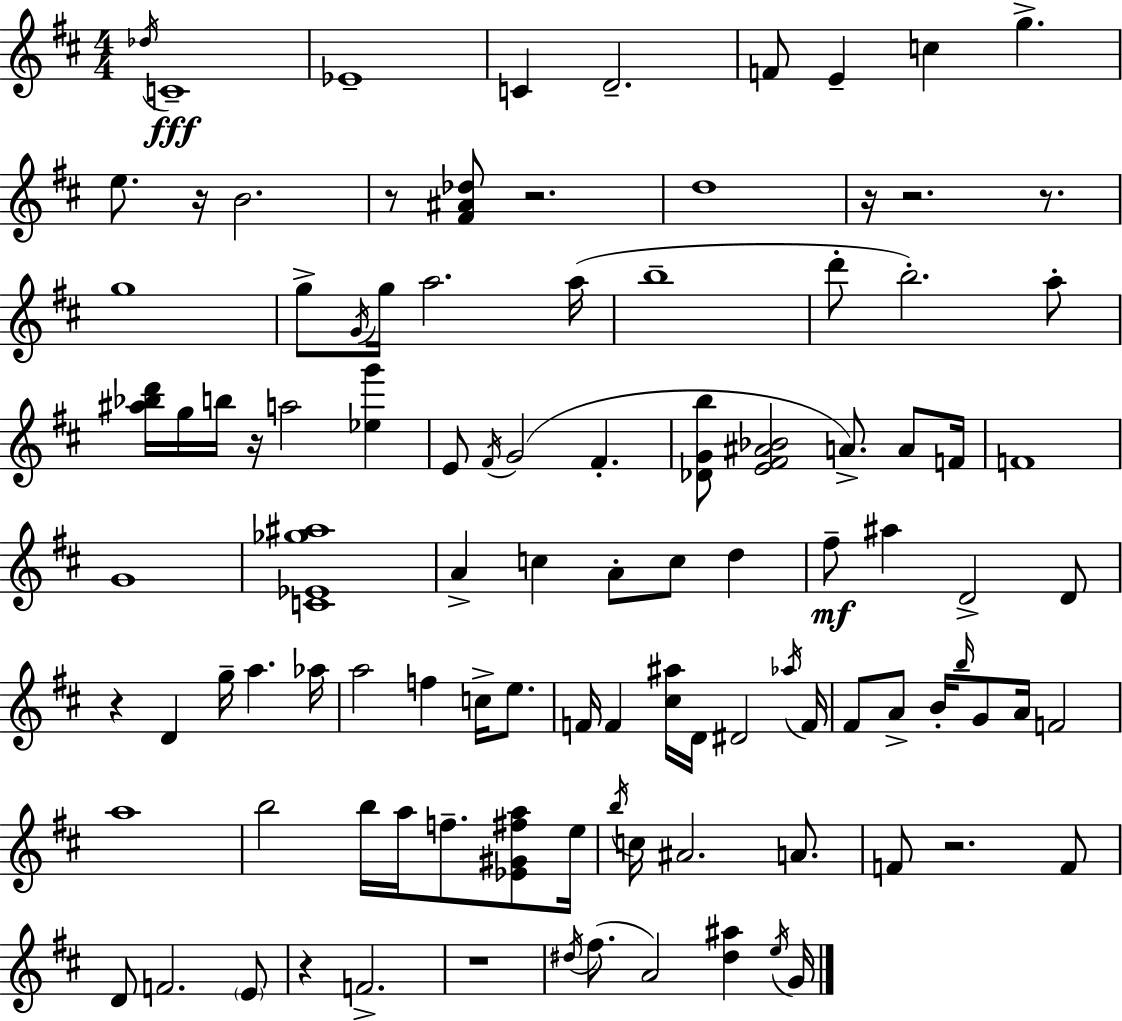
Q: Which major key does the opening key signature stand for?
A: D major